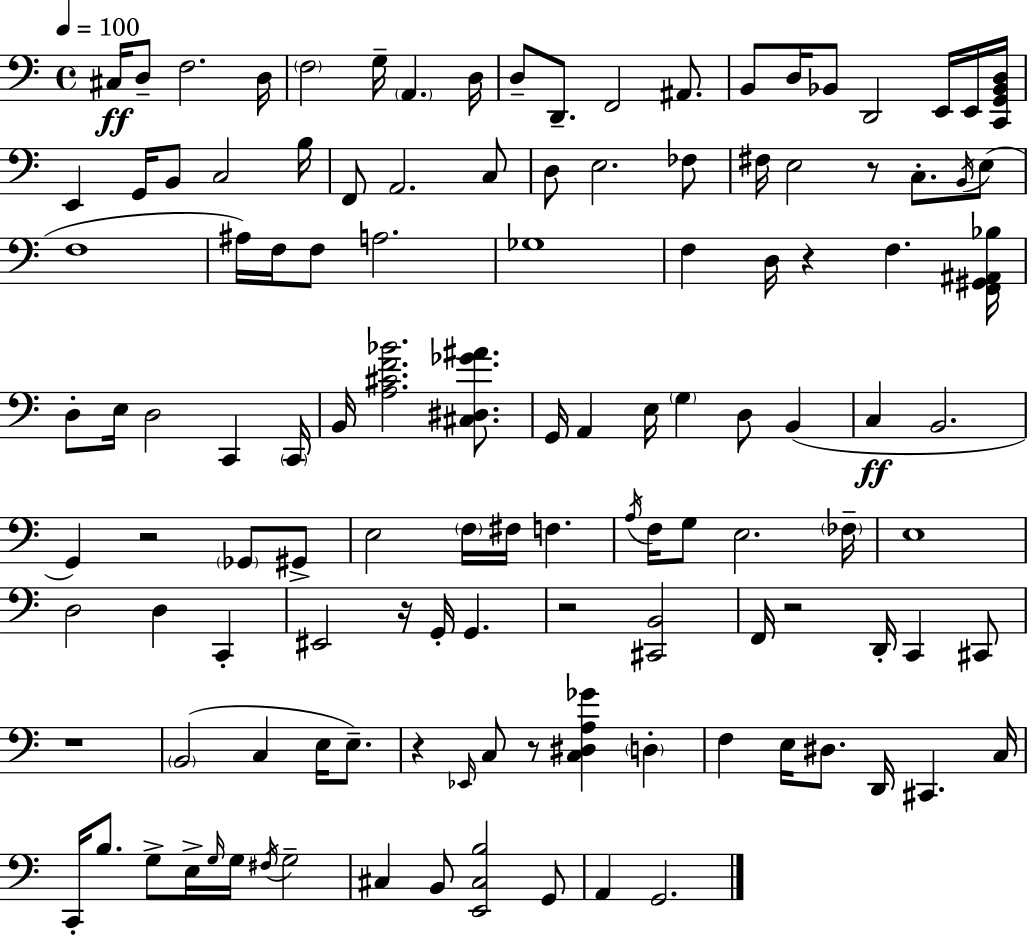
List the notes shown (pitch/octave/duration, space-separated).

C#3/s D3/e F3/h. D3/s F3/h G3/s A2/q. D3/s D3/e D2/e. F2/h A#2/e. B2/e D3/s Bb2/e D2/h E2/s E2/s [C2,G2,Bb2,D3]/s E2/q G2/s B2/e C3/h B3/s F2/e A2/h. C3/e D3/e E3/h. Fb3/e F#3/s E3/h R/e C3/e. {B2/s} E3/e F3/w A#3/s F3/s F3/e A3/h. Gb3/w F3/q D3/s R/q F3/q. [F2,G#2,A#2,Bb3]/s D3/e E3/s D3/h C2/q C2/s B2/s [A3,C#4,F4,Bb4]/h. [C#3,D#3,Gb4,A#4]/e. G2/s A2/q E3/s G3/q D3/e B2/q C3/q B2/h. G2/q R/h Gb2/e G#2/e E3/h F3/s F#3/s F3/q. {A3/s} F3/s G3/e E3/h. Fb3/s E3/w D3/h D3/q C2/q E#2/h R/s G2/s G2/q. R/h [C#2,B2]/h F2/s R/h D2/s C2/q C#2/e R/w B2/h C3/q E3/s E3/e. R/q {Eb2/s} C3/e R/e [C3,D#3,A3,Gb4]/q D3/q F3/q E3/s D#3/e. D2/s C#2/q. C3/s C2/s B3/e. G3/e E3/s {G3/s} G3/s {F#3/s} G3/h C#3/q B2/e [E2,C#3,B3]/h G2/e A2/q G2/h.